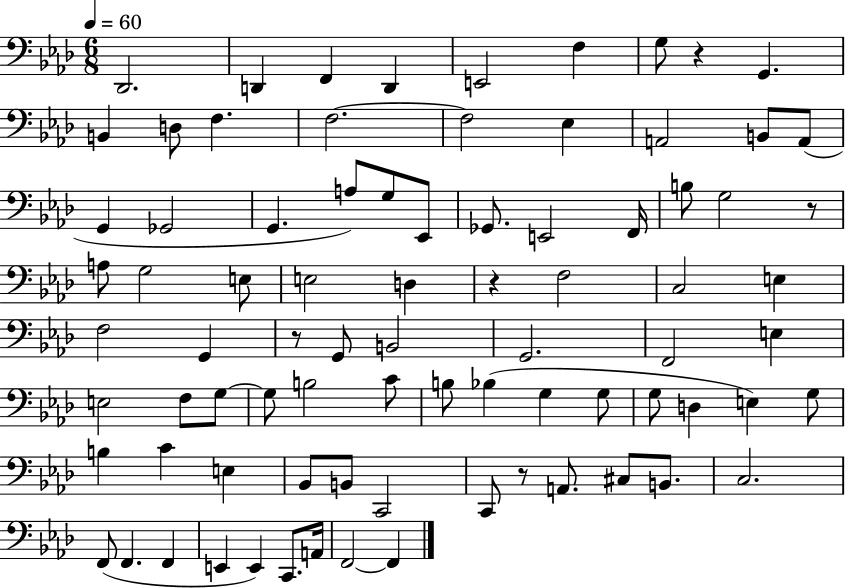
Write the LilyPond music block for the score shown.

{
  \clef bass
  \numericTimeSignature
  \time 6/8
  \key aes \major
  \tempo 4 = 60
  des,2. | d,4 f,4 d,4 | e,2 f4 | g8 r4 g,4. | \break b,4 d8 f4. | f2.~ | f2 ees4 | a,2 b,8 a,8( | \break g,4 ges,2 | g,4. a8) g8 ees,8 | ges,8. e,2 f,16 | b8 g2 r8 | \break a8 g2 e8 | e2 d4 | r4 f2 | c2 e4 | \break f2 g,4 | r8 g,8 b,2 | g,2. | f,2 e4 | \break e2 f8 g8~ | g8 b2 c'8 | b8 bes4( g4 g8 | g8 d4 e4) g8 | \break b4 c'4 e4 | bes,8 b,8 c,2 | c,8 r8 a,8. cis8 b,8. | c2. | \break f,8( f,4. f,4 | e,4 e,4) c,8. a,16 | f,2~ f,4 | \bar "|."
}